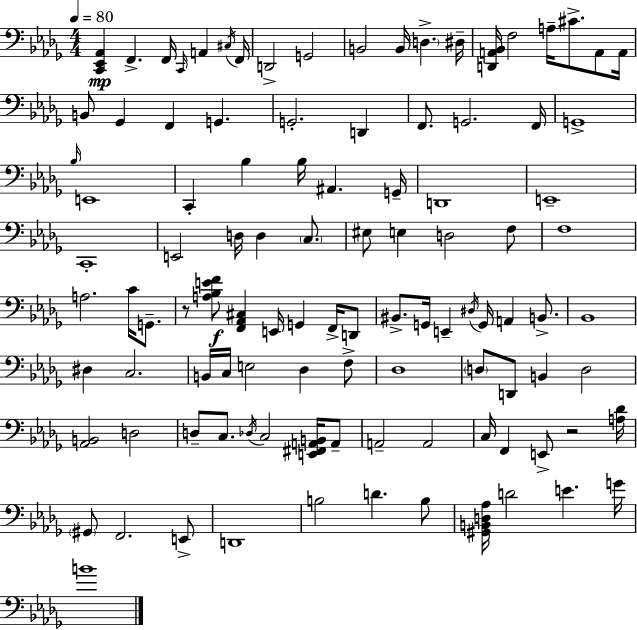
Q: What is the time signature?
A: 4/4